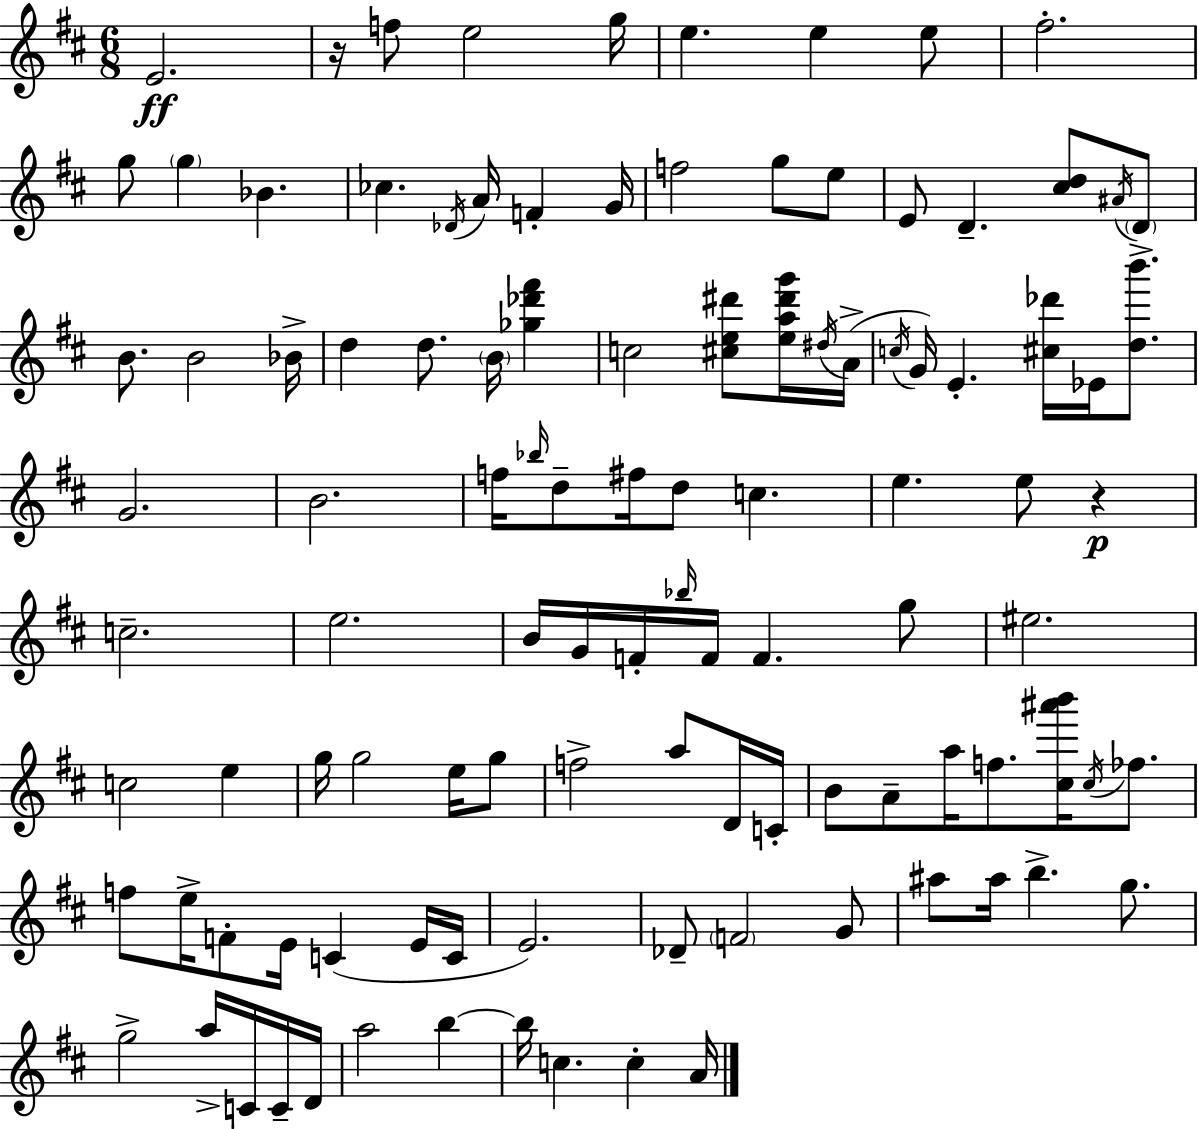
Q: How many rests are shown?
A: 2